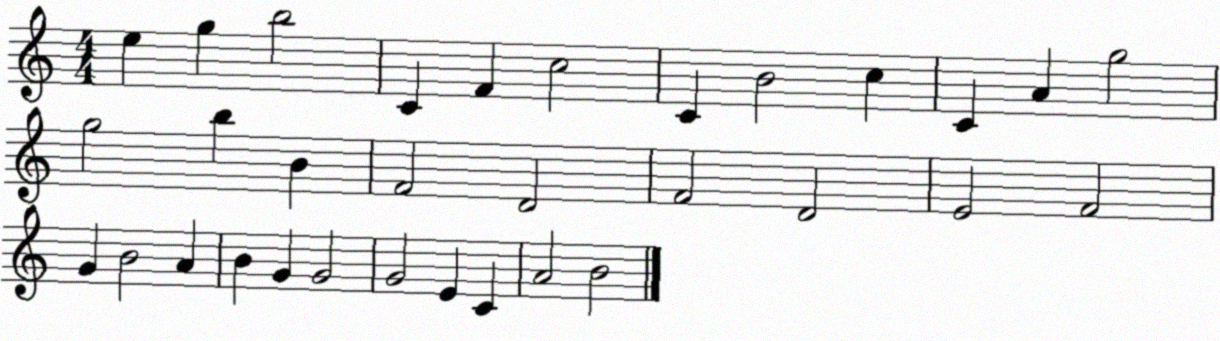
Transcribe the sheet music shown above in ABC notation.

X:1
T:
M:4/4
L:1/8
K:C
e2 g2 b4 | C2 F2 c4 | C2 B4 c2 | C2 A2 g4 |
g4 b2 B2 | F4 D4 | F4 D4 | E4 F4 |
G2 B4 A2 | B2 G2 G4 | G4 E2 C2 | A4 B4 |]